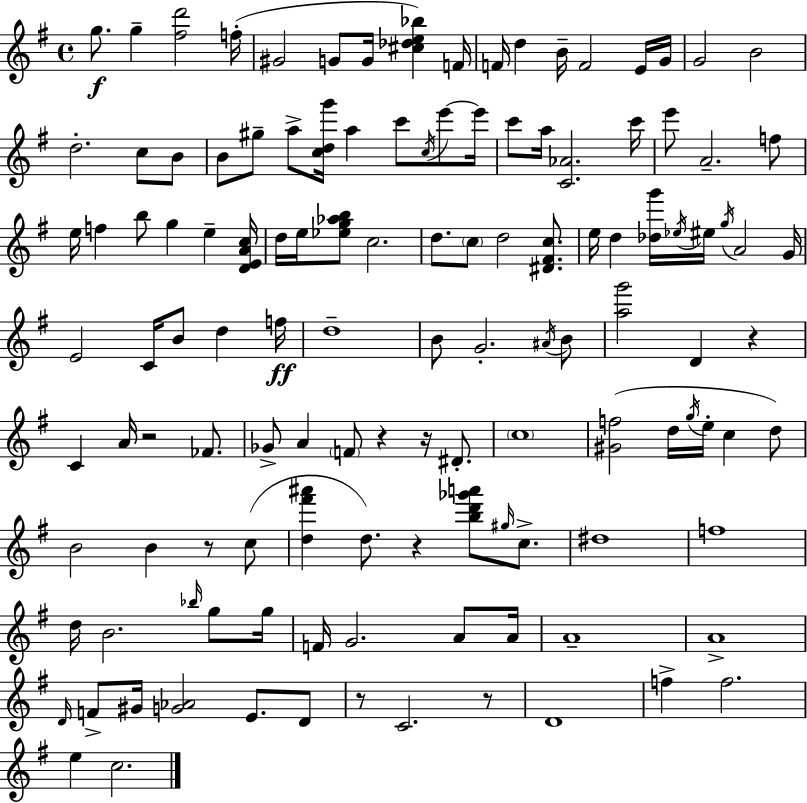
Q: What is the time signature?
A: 4/4